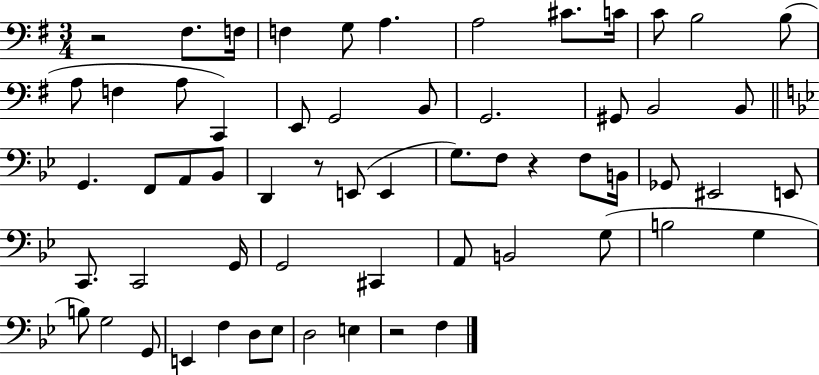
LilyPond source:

{
  \clef bass
  \numericTimeSignature
  \time 3/4
  \key g \major
  r2 fis8. f16 | f4 g8 a4. | a2 cis'8. c'16 | c'8 b2 b8( | \break a8 f4 a8 c,4) | e,8 g,2 b,8 | g,2. | gis,8 b,2 b,8 | \break \bar "||" \break \key bes \major g,4. f,8 a,8 bes,8 | d,4 r8 e,8( e,4 | g8.) f8 r4 f8 b,16 | ges,8 eis,2 e,8 | \break c,8. c,2 g,16 | g,2 cis,4 | a,8 b,2 g8( | b2 g4 | \break b8) g2 g,8 | e,4 f4 d8 ees8 | d2 e4 | r2 f4 | \break \bar "|."
}